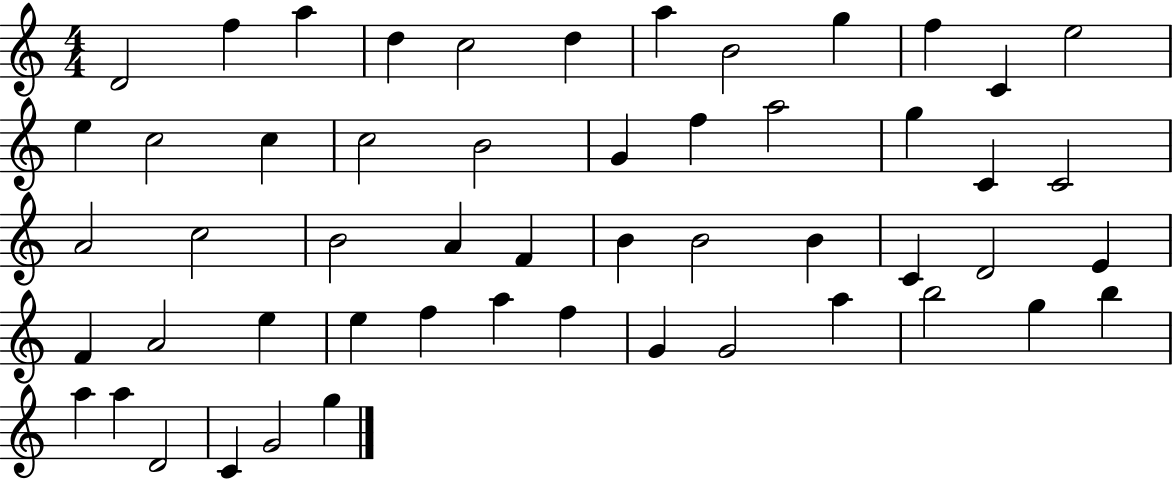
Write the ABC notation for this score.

X:1
T:
M:4/4
L:1/8
K:C
D4 f2 a2 | d2 c4 d2 | a2 B4 g2 | f2 C2 e4 |
e2 c4 c2 | c4 B4 | G2 f2 a4 | g2 C2 C4 |
A4 c4 | B4 A2 F2 | B2 B4 B2 | C2 D4 E2 |
F2 A4 e2 | e2 f2 a2 f2 | G2 G4 a2 | b4 g2 b2 |
a2 a2 D4 | C2 G4 g2 |]